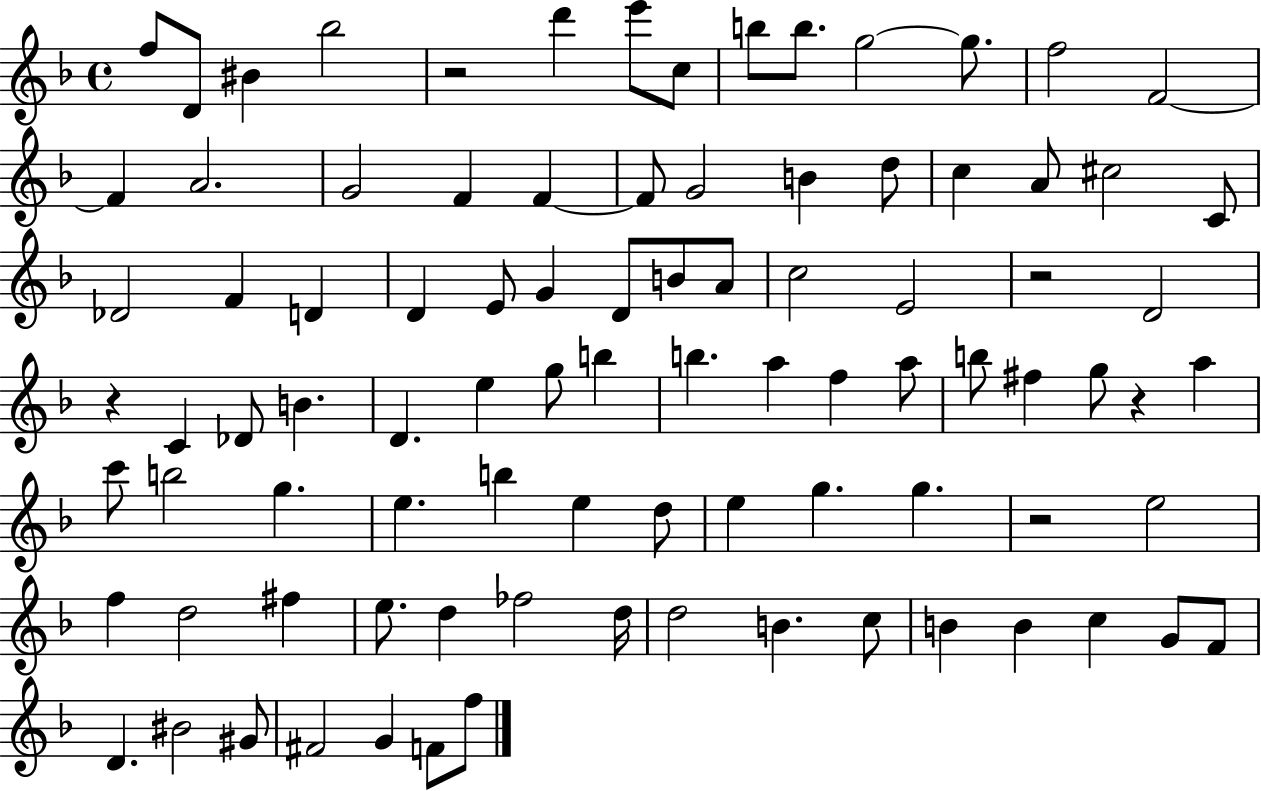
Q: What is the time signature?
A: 4/4